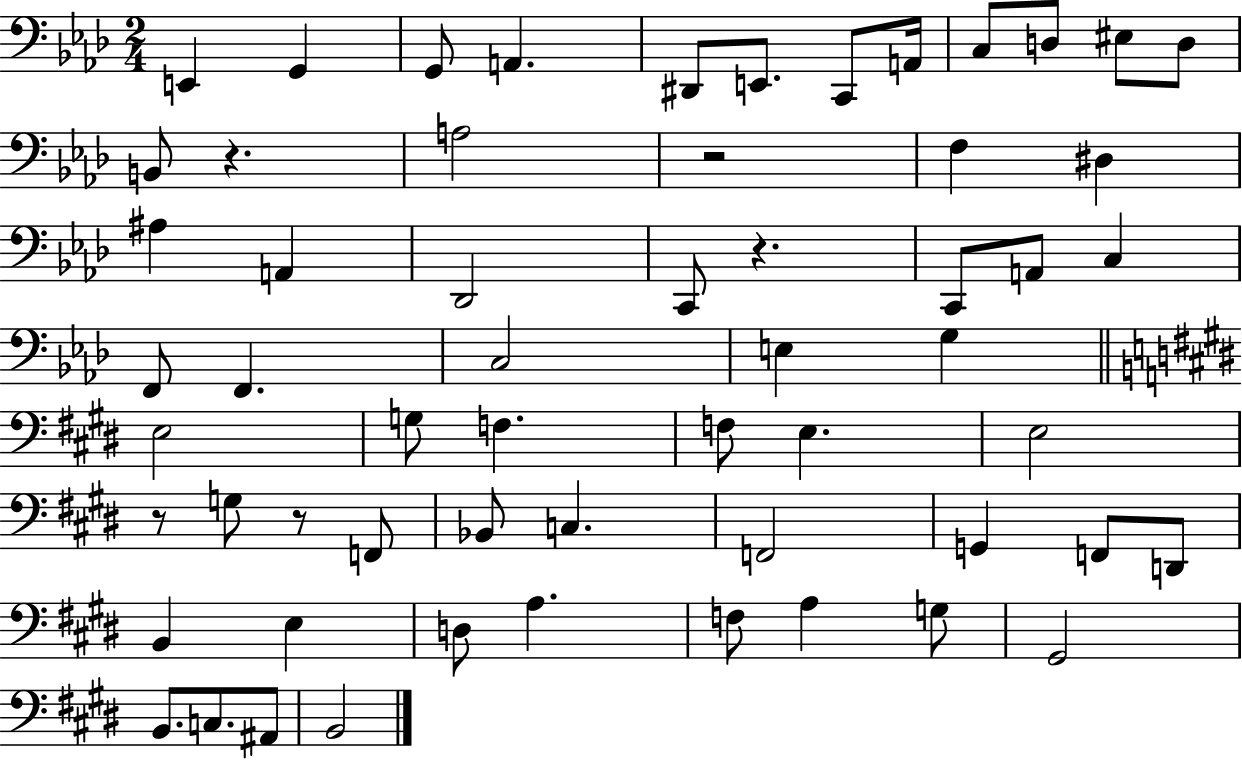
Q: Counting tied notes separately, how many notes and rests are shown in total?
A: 59